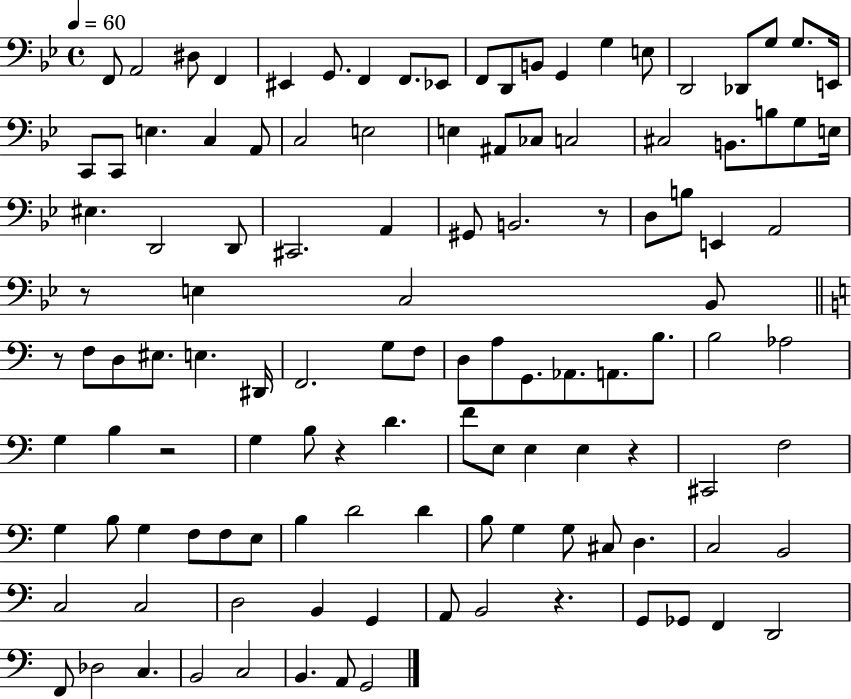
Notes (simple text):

F2/e A2/h D#3/e F2/q E#2/q G2/e. F2/q F2/e. Eb2/e F2/e D2/e B2/e G2/q G3/q E3/e D2/h Db2/e G3/e G3/e. E2/s C2/e C2/e E3/q. C3/q A2/e C3/h E3/h E3/q A#2/e Cb3/e C3/h C#3/h B2/e. B3/e G3/e E3/s E#3/q. D2/h D2/e C#2/h. A2/q G#2/e B2/h. R/e D3/e B3/e E2/q A2/h R/e E3/q C3/h Bb2/e R/e F3/e D3/e E#3/e. E3/q. D#2/s F2/h. G3/e F3/e D3/e A3/e G2/e. Ab2/e. A2/e. B3/e. B3/h Ab3/h G3/q B3/q R/h G3/q B3/e R/q D4/q. F4/e E3/e E3/q E3/q R/q C#2/h F3/h G3/q B3/e G3/q F3/e F3/e E3/e B3/q D4/h D4/q B3/e G3/q G3/e C#3/e D3/q. C3/h B2/h C3/h C3/h D3/h B2/q G2/q A2/e B2/h R/q. G2/e Gb2/e F2/q D2/h F2/e Db3/h C3/q. B2/h C3/h B2/q. A2/e G2/h